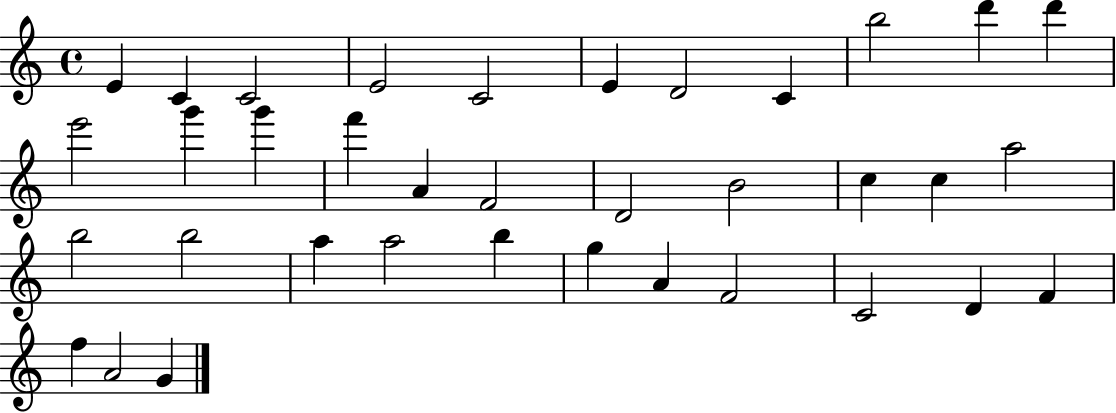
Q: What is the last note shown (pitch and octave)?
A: G4